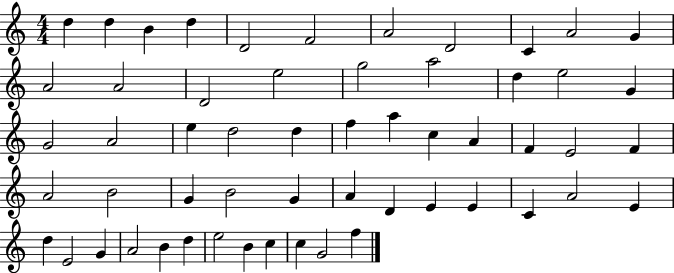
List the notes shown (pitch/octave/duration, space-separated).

D5/q D5/q B4/q D5/q D4/h F4/h A4/h D4/h C4/q A4/h G4/q A4/h A4/h D4/h E5/h G5/h A5/h D5/q E5/h G4/q G4/h A4/h E5/q D5/h D5/q F5/q A5/q C5/q A4/q F4/q E4/h F4/q A4/h B4/h G4/q B4/h G4/q A4/q D4/q E4/q E4/q C4/q A4/h E4/q D5/q E4/h G4/q A4/h B4/q D5/q E5/h B4/q C5/q C5/q G4/h F5/q